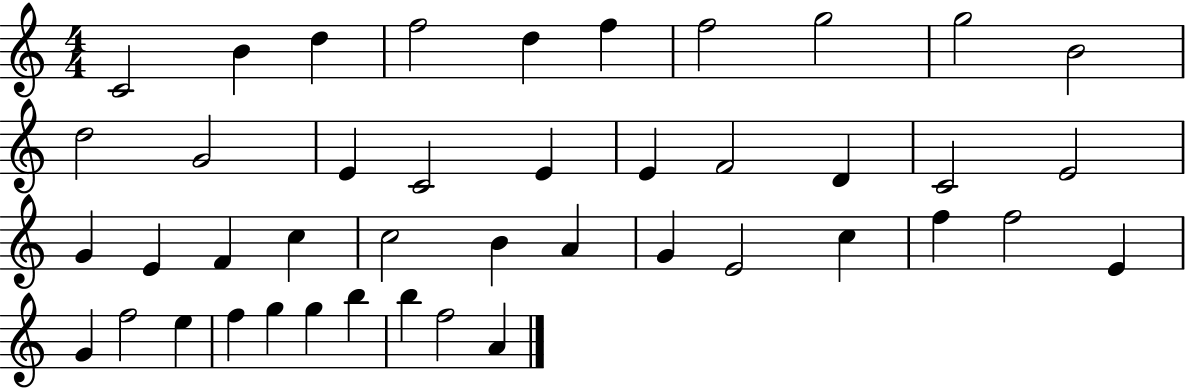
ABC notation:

X:1
T:
M:4/4
L:1/8
K:C
C4 B2 d2 | f4 d2 f2 | f4 g4 | g4 B4 |
d4 G4 | E2 C4 E2 | E2 F4 D2 | C4 E4 |
G2 E2 F2 c2 | c4 B2 A2 | G2 E4 c2 | f2 f4 E2 |
G2 f4 e2 | f2 g2 g2 b2 | b2 f4 A2 |]